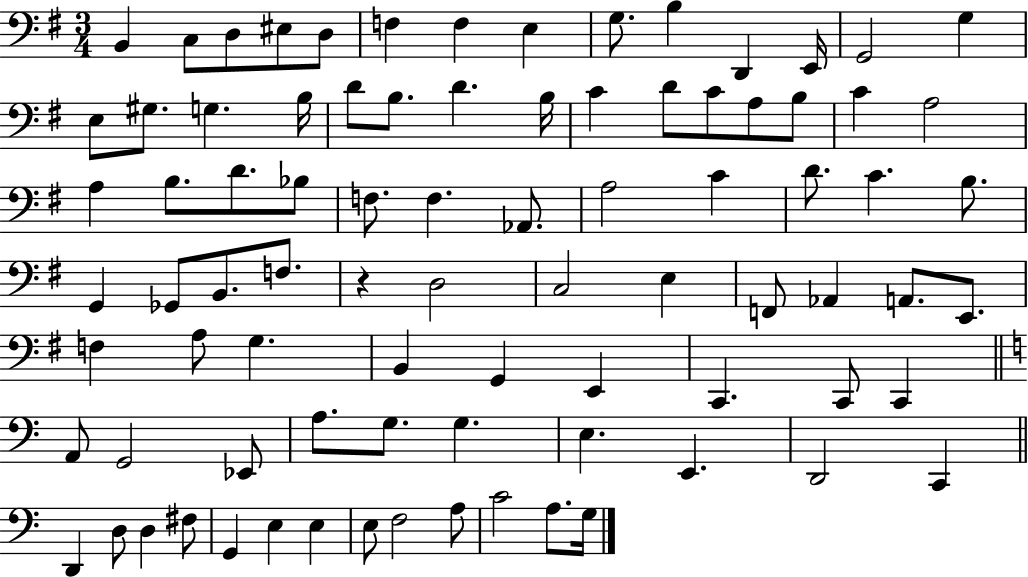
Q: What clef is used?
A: bass